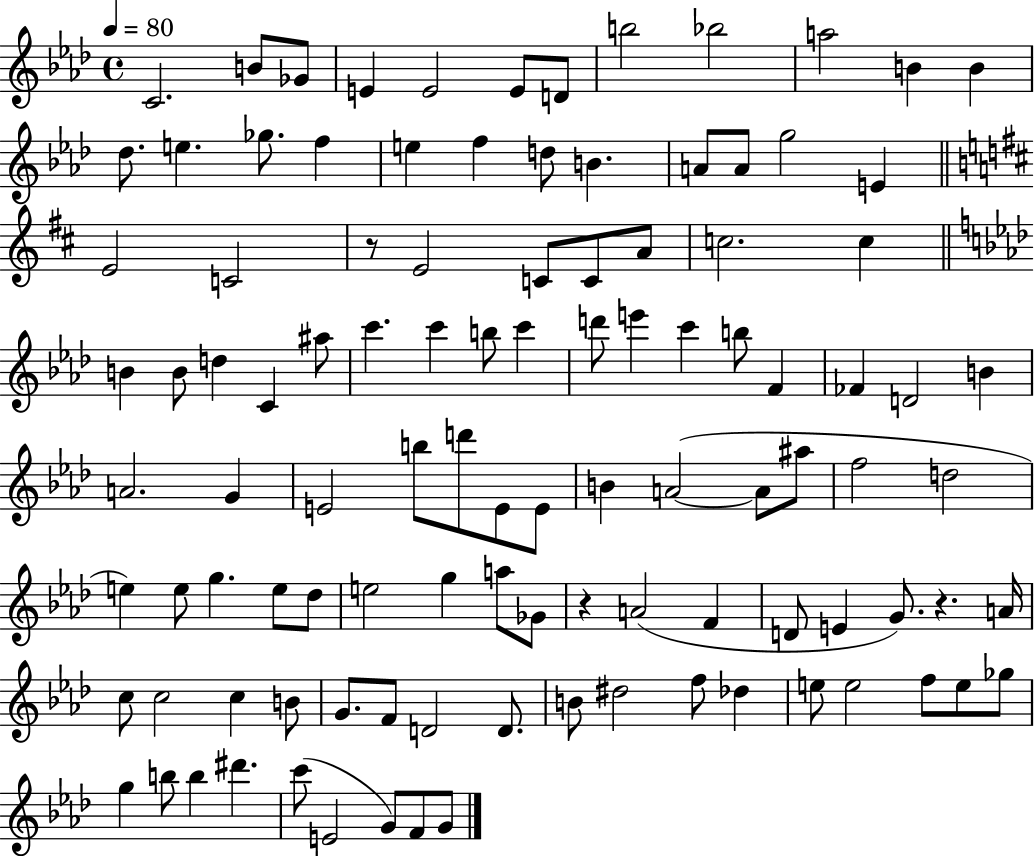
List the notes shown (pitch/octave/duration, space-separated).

C4/h. B4/e Gb4/e E4/q E4/h E4/e D4/e B5/h Bb5/h A5/h B4/q B4/q Db5/e. E5/q. Gb5/e. F5/q E5/q F5/q D5/e B4/q. A4/e A4/e G5/h E4/q E4/h C4/h R/e E4/h C4/e C4/e A4/e C5/h. C5/q B4/q B4/e D5/q C4/q A#5/e C6/q. C6/q B5/e C6/q D6/e E6/q C6/q B5/e F4/q Fb4/q D4/h B4/q A4/h. G4/q E4/h B5/e D6/e E4/e E4/e B4/q A4/h A4/e A#5/e F5/h D5/h E5/q E5/e G5/q. E5/e Db5/e E5/h G5/q A5/e Gb4/e R/q A4/h F4/q D4/e E4/q G4/e. R/q. A4/s C5/e C5/h C5/q B4/e G4/e. F4/e D4/h D4/e. B4/e D#5/h F5/e Db5/q E5/e E5/h F5/e E5/e Gb5/e G5/q B5/e B5/q D#6/q. C6/e E4/h G4/e F4/e G4/e